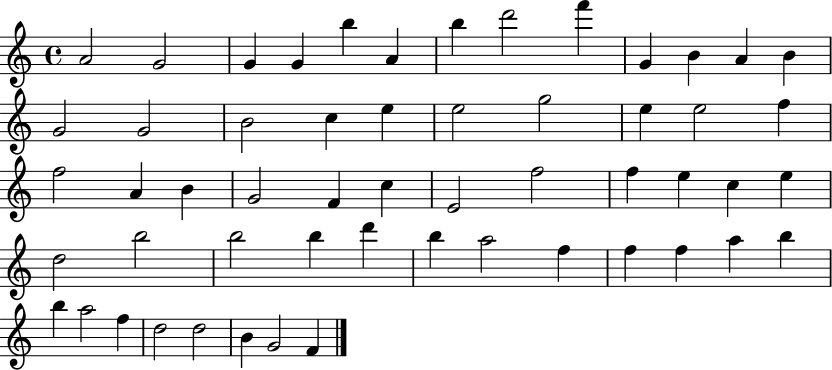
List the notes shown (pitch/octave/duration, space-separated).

A4/h G4/h G4/q G4/q B5/q A4/q B5/q D6/h F6/q G4/q B4/q A4/q B4/q G4/h G4/h B4/h C5/q E5/q E5/h G5/h E5/q E5/h F5/q F5/h A4/q B4/q G4/h F4/q C5/q E4/h F5/h F5/q E5/q C5/q E5/q D5/h B5/h B5/h B5/q D6/q B5/q A5/h F5/q F5/q F5/q A5/q B5/q B5/q A5/h F5/q D5/h D5/h B4/q G4/h F4/q